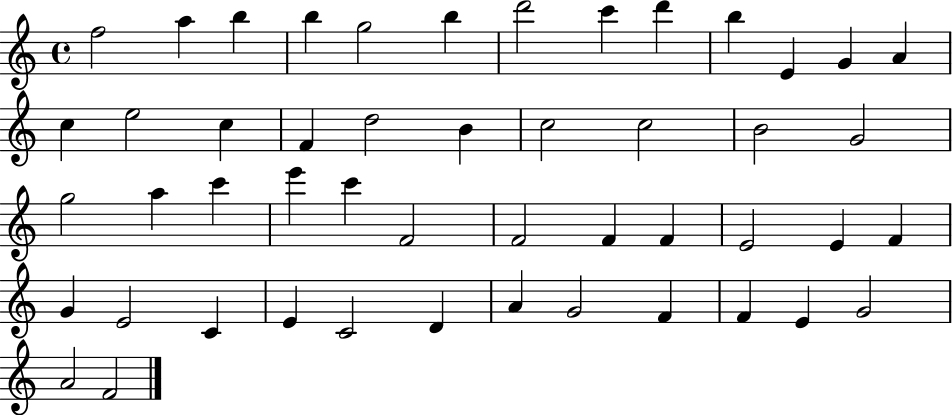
X:1
T:
M:C
L:1/8
K:C
f4 a2 b2 | b2 g4 b2 | d'4 c'2 d'2 | b2 E2 G2 A2 |
c2 e4 c2 | F2 d4 B2 | c4 c4 | B4 G4 |
g4 a2 c'2 | e'2 c'2 F4 | F4 F2 F2 | E4 E2 F2 |
G2 E4 C2 | E2 C4 D2 | A2 G4 F2 | F2 E2 G4 |
A4 F4 |]